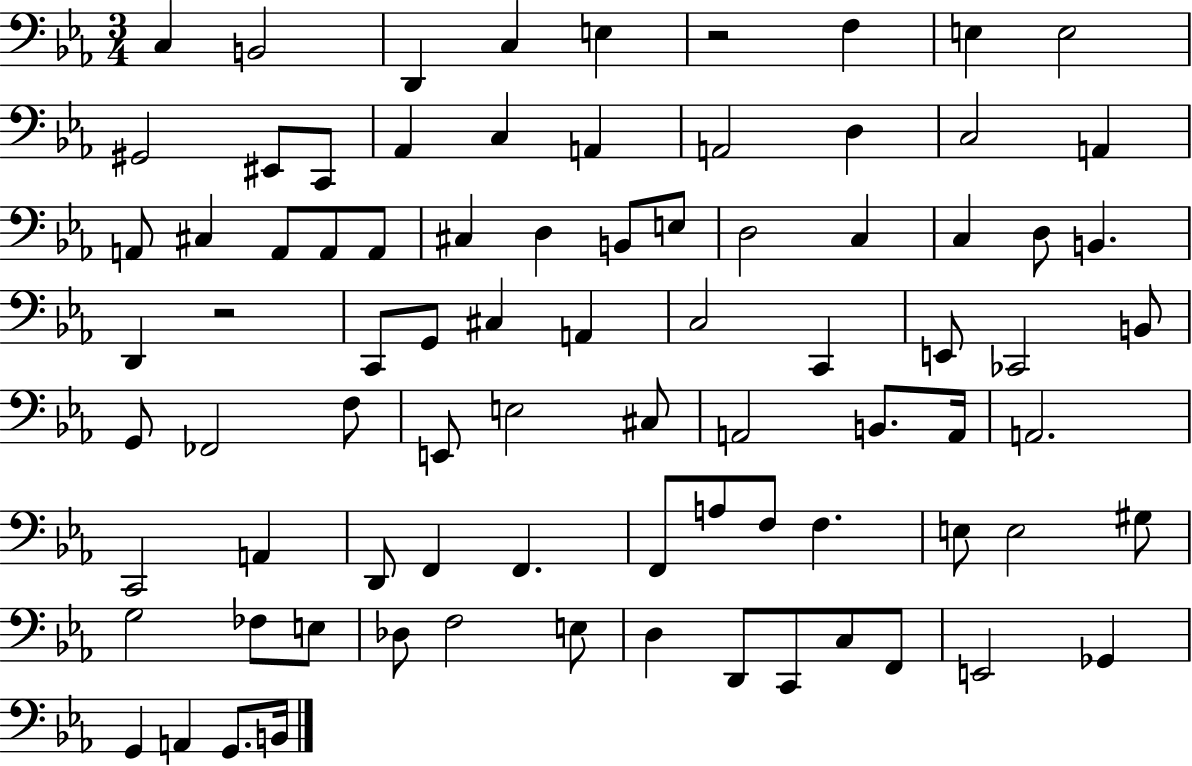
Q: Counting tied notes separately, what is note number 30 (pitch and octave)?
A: C3